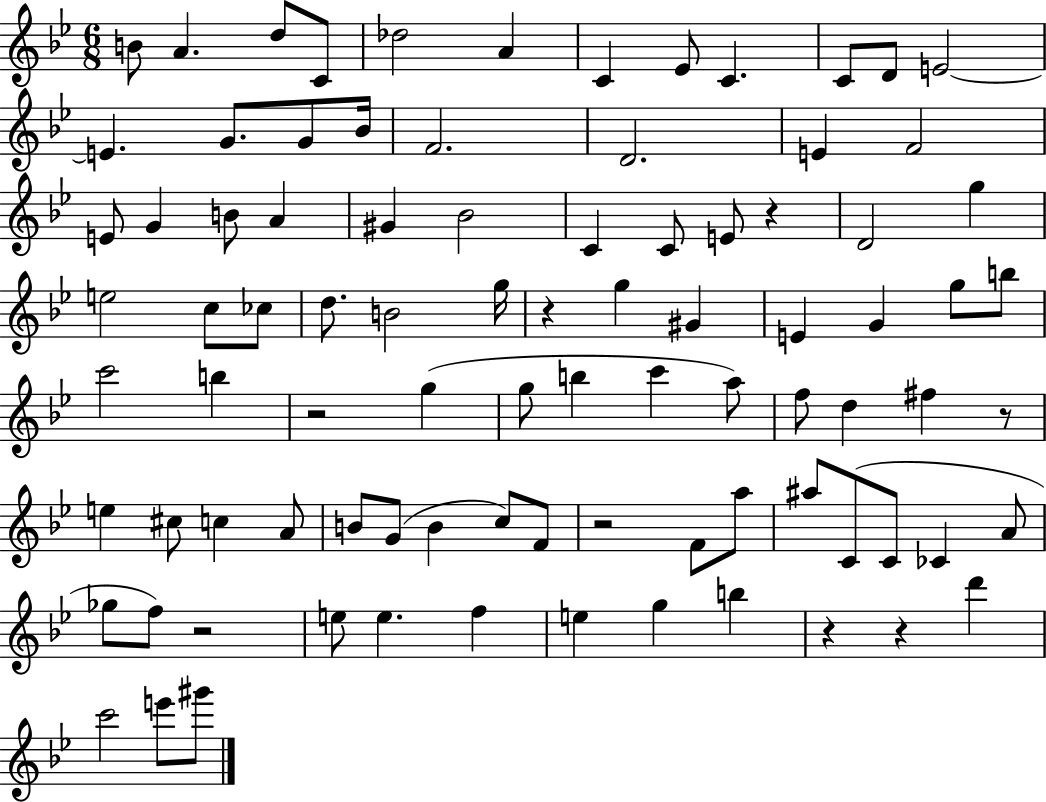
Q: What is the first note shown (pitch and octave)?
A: B4